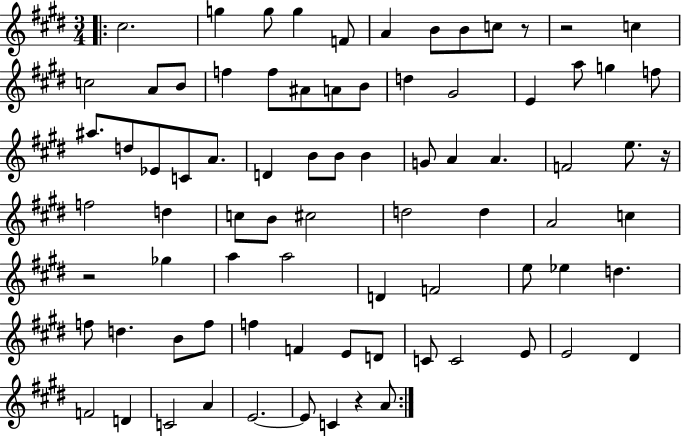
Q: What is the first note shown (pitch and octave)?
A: C#5